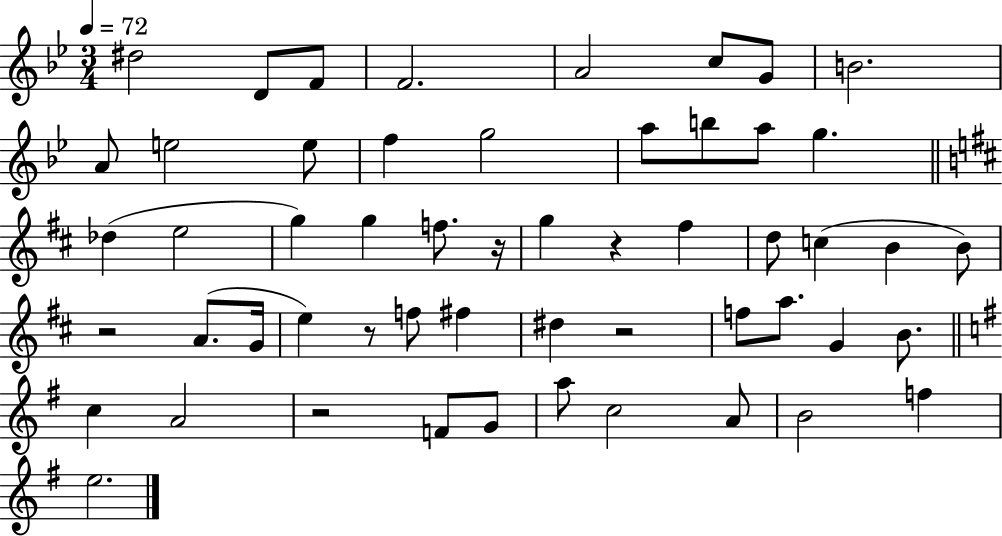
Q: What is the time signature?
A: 3/4